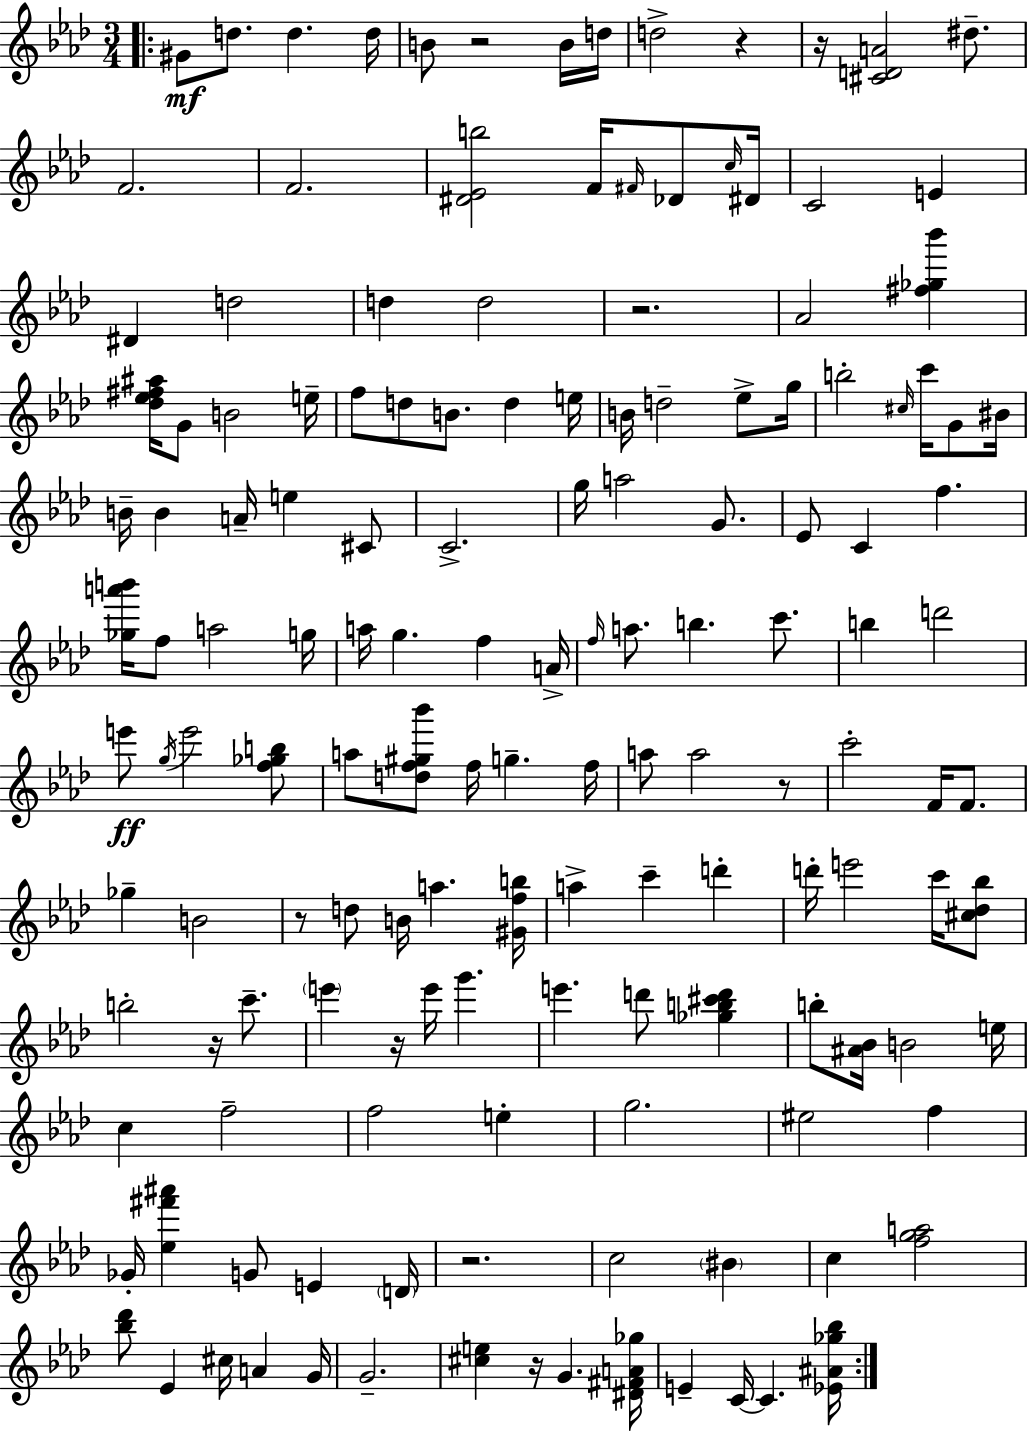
{
  \clef treble
  \numericTimeSignature
  \time 3/4
  \key f \minor
  \repeat volta 2 { \bar ".|:" gis'8\mf d''8. d''4. d''16 | b'8 r2 b'16 d''16 | d''2-> r4 | r16 <cis' d' a'>2 dis''8.-- | \break f'2. | f'2. | <dis' ees' b''>2 f'16 \grace { fis'16 } des'8 \grace { c''16 } dis'16 | c'2 e'4 | \break dis'4 d''2 | d''4 d''2 | r2. | aes'2 <fis'' ges'' bes'''>4 | \break <des'' ees'' fis'' ais''>16 g'8 b'2 e''16-- | f''8 d''8 b'8. d''4 e''16 | b'16 d''2-- ees''8-> g''16 | b''2-. \grace { cis''16 } c'''16 g'8 bis'16 | \break b'16-- b'4 a'16-- e''4 cis'8 | c'2.-> | g''16 a''2 g'8. | ees'8 c'4 f''4. | \break <ges'' a''' b'''>16 f''8 a''2 g''16 | a''16 g''4. f''4 a'16-> | \grace { f''16 } a''8. b''4. c'''8. | b''4 d'''2 | \break e'''8\ff \acciaccatura { g''16 } e'''2 <f'' ges'' b''>8 | a''8 <d'' f'' gis'' bes'''>8 f''16 g''4.-- f''16 | a''8 a''2 r8 | c'''2-. f'16 f'8. | \break ges''4-- b'2 | r8 d''8 b'16 a''4. <gis' f'' b''>16 | a''4-> c'''4-- d'''4-. | d'''16-. e'''2 c'''16 <cis'' des'' bes''>8 | \break b''2-. r16 c'''8.-- | \parenthesize e'''4 r16 e'''16 g'''4. | e'''4. d'''8 <ges'' b'' cis''' d'''>4 | b''8-. <ais' bes'>16 b'2 e''16 | \break c''4 f''2-- | f''2 e''4-. | g''2. | eis''2 f''4 | \break ges'16-. <ees'' fis''' ais'''>4 g'8 e'4 \parenthesize d'16 | r2. | c''2 \parenthesize bis'4 | c''4 <f'' g'' a''>2 | \break <bes'' des'''>8 ees'4 cis''16 a'4 g'16 | g'2.-- | <cis'' e''>4 r16 g'4. <dis' fis' a' ges''>16 | e'4-- c'16~ c'4. <ees' ais' ges'' bes''>16 | \break }
}